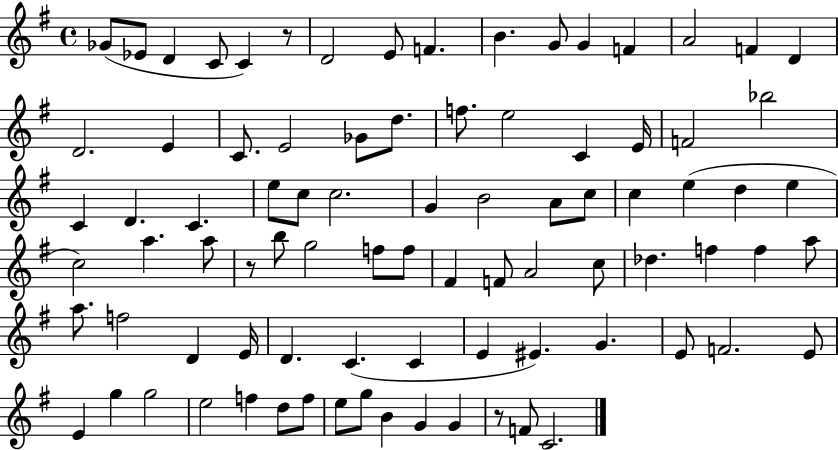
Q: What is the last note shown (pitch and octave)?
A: C4